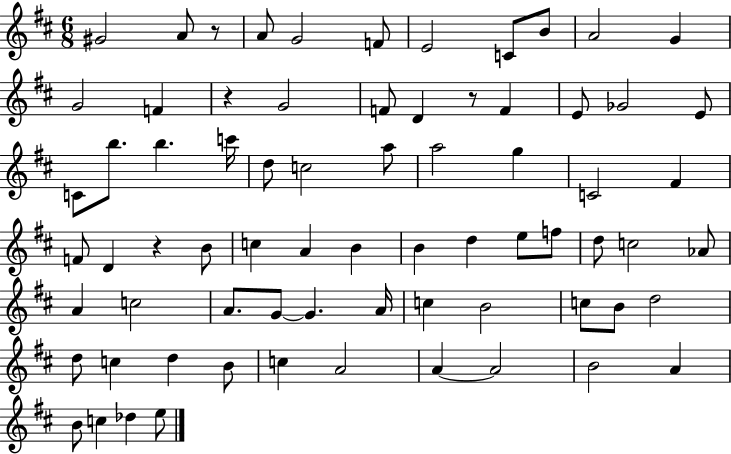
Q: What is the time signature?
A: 6/8